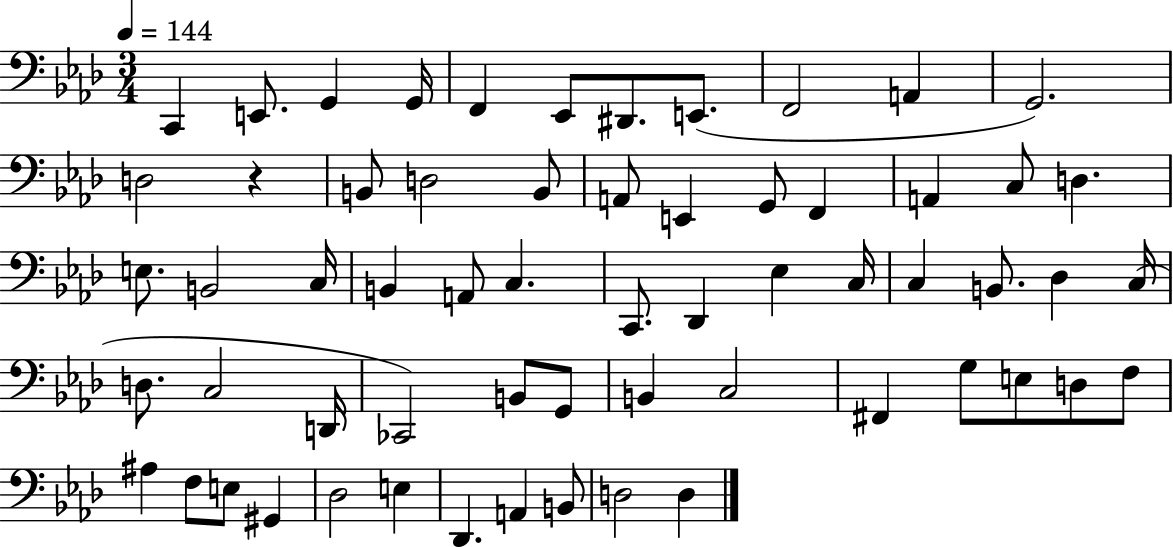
X:1
T:
M:3/4
L:1/8
Q:1/4=144
K:Ab clef=bass
C,,2 =E,,3/2 G,,2 G,,/2 | F,,2 E,, ^D,,3/2 (=E,,3/2 | F,,4 =A,,2 | G,,6) |
=D,4 z2 | =B,, =D,4 =B,, | =A,, =E,,2 G,, F,,2 | =A,,2 C, =D,3 |
=E,3/2 =B,,4 C,/2 | =B,,2 =A,, C,3 | C,,3/2 D,,2 E,2 C,/2 | C,2 =B,,3/2 D,2 (C,/2 |
=D,3/2 C,4 =D,,/2 | _C,,4) =B,, G,, | =B,,2 C,4 | ^F,,2 G, =E, =D, =F, |
^A,2 F, =E, ^G,,2 | D,4 =E,2 | D,,3 =A,,2 =B,, | =D,4 =D,2 |]